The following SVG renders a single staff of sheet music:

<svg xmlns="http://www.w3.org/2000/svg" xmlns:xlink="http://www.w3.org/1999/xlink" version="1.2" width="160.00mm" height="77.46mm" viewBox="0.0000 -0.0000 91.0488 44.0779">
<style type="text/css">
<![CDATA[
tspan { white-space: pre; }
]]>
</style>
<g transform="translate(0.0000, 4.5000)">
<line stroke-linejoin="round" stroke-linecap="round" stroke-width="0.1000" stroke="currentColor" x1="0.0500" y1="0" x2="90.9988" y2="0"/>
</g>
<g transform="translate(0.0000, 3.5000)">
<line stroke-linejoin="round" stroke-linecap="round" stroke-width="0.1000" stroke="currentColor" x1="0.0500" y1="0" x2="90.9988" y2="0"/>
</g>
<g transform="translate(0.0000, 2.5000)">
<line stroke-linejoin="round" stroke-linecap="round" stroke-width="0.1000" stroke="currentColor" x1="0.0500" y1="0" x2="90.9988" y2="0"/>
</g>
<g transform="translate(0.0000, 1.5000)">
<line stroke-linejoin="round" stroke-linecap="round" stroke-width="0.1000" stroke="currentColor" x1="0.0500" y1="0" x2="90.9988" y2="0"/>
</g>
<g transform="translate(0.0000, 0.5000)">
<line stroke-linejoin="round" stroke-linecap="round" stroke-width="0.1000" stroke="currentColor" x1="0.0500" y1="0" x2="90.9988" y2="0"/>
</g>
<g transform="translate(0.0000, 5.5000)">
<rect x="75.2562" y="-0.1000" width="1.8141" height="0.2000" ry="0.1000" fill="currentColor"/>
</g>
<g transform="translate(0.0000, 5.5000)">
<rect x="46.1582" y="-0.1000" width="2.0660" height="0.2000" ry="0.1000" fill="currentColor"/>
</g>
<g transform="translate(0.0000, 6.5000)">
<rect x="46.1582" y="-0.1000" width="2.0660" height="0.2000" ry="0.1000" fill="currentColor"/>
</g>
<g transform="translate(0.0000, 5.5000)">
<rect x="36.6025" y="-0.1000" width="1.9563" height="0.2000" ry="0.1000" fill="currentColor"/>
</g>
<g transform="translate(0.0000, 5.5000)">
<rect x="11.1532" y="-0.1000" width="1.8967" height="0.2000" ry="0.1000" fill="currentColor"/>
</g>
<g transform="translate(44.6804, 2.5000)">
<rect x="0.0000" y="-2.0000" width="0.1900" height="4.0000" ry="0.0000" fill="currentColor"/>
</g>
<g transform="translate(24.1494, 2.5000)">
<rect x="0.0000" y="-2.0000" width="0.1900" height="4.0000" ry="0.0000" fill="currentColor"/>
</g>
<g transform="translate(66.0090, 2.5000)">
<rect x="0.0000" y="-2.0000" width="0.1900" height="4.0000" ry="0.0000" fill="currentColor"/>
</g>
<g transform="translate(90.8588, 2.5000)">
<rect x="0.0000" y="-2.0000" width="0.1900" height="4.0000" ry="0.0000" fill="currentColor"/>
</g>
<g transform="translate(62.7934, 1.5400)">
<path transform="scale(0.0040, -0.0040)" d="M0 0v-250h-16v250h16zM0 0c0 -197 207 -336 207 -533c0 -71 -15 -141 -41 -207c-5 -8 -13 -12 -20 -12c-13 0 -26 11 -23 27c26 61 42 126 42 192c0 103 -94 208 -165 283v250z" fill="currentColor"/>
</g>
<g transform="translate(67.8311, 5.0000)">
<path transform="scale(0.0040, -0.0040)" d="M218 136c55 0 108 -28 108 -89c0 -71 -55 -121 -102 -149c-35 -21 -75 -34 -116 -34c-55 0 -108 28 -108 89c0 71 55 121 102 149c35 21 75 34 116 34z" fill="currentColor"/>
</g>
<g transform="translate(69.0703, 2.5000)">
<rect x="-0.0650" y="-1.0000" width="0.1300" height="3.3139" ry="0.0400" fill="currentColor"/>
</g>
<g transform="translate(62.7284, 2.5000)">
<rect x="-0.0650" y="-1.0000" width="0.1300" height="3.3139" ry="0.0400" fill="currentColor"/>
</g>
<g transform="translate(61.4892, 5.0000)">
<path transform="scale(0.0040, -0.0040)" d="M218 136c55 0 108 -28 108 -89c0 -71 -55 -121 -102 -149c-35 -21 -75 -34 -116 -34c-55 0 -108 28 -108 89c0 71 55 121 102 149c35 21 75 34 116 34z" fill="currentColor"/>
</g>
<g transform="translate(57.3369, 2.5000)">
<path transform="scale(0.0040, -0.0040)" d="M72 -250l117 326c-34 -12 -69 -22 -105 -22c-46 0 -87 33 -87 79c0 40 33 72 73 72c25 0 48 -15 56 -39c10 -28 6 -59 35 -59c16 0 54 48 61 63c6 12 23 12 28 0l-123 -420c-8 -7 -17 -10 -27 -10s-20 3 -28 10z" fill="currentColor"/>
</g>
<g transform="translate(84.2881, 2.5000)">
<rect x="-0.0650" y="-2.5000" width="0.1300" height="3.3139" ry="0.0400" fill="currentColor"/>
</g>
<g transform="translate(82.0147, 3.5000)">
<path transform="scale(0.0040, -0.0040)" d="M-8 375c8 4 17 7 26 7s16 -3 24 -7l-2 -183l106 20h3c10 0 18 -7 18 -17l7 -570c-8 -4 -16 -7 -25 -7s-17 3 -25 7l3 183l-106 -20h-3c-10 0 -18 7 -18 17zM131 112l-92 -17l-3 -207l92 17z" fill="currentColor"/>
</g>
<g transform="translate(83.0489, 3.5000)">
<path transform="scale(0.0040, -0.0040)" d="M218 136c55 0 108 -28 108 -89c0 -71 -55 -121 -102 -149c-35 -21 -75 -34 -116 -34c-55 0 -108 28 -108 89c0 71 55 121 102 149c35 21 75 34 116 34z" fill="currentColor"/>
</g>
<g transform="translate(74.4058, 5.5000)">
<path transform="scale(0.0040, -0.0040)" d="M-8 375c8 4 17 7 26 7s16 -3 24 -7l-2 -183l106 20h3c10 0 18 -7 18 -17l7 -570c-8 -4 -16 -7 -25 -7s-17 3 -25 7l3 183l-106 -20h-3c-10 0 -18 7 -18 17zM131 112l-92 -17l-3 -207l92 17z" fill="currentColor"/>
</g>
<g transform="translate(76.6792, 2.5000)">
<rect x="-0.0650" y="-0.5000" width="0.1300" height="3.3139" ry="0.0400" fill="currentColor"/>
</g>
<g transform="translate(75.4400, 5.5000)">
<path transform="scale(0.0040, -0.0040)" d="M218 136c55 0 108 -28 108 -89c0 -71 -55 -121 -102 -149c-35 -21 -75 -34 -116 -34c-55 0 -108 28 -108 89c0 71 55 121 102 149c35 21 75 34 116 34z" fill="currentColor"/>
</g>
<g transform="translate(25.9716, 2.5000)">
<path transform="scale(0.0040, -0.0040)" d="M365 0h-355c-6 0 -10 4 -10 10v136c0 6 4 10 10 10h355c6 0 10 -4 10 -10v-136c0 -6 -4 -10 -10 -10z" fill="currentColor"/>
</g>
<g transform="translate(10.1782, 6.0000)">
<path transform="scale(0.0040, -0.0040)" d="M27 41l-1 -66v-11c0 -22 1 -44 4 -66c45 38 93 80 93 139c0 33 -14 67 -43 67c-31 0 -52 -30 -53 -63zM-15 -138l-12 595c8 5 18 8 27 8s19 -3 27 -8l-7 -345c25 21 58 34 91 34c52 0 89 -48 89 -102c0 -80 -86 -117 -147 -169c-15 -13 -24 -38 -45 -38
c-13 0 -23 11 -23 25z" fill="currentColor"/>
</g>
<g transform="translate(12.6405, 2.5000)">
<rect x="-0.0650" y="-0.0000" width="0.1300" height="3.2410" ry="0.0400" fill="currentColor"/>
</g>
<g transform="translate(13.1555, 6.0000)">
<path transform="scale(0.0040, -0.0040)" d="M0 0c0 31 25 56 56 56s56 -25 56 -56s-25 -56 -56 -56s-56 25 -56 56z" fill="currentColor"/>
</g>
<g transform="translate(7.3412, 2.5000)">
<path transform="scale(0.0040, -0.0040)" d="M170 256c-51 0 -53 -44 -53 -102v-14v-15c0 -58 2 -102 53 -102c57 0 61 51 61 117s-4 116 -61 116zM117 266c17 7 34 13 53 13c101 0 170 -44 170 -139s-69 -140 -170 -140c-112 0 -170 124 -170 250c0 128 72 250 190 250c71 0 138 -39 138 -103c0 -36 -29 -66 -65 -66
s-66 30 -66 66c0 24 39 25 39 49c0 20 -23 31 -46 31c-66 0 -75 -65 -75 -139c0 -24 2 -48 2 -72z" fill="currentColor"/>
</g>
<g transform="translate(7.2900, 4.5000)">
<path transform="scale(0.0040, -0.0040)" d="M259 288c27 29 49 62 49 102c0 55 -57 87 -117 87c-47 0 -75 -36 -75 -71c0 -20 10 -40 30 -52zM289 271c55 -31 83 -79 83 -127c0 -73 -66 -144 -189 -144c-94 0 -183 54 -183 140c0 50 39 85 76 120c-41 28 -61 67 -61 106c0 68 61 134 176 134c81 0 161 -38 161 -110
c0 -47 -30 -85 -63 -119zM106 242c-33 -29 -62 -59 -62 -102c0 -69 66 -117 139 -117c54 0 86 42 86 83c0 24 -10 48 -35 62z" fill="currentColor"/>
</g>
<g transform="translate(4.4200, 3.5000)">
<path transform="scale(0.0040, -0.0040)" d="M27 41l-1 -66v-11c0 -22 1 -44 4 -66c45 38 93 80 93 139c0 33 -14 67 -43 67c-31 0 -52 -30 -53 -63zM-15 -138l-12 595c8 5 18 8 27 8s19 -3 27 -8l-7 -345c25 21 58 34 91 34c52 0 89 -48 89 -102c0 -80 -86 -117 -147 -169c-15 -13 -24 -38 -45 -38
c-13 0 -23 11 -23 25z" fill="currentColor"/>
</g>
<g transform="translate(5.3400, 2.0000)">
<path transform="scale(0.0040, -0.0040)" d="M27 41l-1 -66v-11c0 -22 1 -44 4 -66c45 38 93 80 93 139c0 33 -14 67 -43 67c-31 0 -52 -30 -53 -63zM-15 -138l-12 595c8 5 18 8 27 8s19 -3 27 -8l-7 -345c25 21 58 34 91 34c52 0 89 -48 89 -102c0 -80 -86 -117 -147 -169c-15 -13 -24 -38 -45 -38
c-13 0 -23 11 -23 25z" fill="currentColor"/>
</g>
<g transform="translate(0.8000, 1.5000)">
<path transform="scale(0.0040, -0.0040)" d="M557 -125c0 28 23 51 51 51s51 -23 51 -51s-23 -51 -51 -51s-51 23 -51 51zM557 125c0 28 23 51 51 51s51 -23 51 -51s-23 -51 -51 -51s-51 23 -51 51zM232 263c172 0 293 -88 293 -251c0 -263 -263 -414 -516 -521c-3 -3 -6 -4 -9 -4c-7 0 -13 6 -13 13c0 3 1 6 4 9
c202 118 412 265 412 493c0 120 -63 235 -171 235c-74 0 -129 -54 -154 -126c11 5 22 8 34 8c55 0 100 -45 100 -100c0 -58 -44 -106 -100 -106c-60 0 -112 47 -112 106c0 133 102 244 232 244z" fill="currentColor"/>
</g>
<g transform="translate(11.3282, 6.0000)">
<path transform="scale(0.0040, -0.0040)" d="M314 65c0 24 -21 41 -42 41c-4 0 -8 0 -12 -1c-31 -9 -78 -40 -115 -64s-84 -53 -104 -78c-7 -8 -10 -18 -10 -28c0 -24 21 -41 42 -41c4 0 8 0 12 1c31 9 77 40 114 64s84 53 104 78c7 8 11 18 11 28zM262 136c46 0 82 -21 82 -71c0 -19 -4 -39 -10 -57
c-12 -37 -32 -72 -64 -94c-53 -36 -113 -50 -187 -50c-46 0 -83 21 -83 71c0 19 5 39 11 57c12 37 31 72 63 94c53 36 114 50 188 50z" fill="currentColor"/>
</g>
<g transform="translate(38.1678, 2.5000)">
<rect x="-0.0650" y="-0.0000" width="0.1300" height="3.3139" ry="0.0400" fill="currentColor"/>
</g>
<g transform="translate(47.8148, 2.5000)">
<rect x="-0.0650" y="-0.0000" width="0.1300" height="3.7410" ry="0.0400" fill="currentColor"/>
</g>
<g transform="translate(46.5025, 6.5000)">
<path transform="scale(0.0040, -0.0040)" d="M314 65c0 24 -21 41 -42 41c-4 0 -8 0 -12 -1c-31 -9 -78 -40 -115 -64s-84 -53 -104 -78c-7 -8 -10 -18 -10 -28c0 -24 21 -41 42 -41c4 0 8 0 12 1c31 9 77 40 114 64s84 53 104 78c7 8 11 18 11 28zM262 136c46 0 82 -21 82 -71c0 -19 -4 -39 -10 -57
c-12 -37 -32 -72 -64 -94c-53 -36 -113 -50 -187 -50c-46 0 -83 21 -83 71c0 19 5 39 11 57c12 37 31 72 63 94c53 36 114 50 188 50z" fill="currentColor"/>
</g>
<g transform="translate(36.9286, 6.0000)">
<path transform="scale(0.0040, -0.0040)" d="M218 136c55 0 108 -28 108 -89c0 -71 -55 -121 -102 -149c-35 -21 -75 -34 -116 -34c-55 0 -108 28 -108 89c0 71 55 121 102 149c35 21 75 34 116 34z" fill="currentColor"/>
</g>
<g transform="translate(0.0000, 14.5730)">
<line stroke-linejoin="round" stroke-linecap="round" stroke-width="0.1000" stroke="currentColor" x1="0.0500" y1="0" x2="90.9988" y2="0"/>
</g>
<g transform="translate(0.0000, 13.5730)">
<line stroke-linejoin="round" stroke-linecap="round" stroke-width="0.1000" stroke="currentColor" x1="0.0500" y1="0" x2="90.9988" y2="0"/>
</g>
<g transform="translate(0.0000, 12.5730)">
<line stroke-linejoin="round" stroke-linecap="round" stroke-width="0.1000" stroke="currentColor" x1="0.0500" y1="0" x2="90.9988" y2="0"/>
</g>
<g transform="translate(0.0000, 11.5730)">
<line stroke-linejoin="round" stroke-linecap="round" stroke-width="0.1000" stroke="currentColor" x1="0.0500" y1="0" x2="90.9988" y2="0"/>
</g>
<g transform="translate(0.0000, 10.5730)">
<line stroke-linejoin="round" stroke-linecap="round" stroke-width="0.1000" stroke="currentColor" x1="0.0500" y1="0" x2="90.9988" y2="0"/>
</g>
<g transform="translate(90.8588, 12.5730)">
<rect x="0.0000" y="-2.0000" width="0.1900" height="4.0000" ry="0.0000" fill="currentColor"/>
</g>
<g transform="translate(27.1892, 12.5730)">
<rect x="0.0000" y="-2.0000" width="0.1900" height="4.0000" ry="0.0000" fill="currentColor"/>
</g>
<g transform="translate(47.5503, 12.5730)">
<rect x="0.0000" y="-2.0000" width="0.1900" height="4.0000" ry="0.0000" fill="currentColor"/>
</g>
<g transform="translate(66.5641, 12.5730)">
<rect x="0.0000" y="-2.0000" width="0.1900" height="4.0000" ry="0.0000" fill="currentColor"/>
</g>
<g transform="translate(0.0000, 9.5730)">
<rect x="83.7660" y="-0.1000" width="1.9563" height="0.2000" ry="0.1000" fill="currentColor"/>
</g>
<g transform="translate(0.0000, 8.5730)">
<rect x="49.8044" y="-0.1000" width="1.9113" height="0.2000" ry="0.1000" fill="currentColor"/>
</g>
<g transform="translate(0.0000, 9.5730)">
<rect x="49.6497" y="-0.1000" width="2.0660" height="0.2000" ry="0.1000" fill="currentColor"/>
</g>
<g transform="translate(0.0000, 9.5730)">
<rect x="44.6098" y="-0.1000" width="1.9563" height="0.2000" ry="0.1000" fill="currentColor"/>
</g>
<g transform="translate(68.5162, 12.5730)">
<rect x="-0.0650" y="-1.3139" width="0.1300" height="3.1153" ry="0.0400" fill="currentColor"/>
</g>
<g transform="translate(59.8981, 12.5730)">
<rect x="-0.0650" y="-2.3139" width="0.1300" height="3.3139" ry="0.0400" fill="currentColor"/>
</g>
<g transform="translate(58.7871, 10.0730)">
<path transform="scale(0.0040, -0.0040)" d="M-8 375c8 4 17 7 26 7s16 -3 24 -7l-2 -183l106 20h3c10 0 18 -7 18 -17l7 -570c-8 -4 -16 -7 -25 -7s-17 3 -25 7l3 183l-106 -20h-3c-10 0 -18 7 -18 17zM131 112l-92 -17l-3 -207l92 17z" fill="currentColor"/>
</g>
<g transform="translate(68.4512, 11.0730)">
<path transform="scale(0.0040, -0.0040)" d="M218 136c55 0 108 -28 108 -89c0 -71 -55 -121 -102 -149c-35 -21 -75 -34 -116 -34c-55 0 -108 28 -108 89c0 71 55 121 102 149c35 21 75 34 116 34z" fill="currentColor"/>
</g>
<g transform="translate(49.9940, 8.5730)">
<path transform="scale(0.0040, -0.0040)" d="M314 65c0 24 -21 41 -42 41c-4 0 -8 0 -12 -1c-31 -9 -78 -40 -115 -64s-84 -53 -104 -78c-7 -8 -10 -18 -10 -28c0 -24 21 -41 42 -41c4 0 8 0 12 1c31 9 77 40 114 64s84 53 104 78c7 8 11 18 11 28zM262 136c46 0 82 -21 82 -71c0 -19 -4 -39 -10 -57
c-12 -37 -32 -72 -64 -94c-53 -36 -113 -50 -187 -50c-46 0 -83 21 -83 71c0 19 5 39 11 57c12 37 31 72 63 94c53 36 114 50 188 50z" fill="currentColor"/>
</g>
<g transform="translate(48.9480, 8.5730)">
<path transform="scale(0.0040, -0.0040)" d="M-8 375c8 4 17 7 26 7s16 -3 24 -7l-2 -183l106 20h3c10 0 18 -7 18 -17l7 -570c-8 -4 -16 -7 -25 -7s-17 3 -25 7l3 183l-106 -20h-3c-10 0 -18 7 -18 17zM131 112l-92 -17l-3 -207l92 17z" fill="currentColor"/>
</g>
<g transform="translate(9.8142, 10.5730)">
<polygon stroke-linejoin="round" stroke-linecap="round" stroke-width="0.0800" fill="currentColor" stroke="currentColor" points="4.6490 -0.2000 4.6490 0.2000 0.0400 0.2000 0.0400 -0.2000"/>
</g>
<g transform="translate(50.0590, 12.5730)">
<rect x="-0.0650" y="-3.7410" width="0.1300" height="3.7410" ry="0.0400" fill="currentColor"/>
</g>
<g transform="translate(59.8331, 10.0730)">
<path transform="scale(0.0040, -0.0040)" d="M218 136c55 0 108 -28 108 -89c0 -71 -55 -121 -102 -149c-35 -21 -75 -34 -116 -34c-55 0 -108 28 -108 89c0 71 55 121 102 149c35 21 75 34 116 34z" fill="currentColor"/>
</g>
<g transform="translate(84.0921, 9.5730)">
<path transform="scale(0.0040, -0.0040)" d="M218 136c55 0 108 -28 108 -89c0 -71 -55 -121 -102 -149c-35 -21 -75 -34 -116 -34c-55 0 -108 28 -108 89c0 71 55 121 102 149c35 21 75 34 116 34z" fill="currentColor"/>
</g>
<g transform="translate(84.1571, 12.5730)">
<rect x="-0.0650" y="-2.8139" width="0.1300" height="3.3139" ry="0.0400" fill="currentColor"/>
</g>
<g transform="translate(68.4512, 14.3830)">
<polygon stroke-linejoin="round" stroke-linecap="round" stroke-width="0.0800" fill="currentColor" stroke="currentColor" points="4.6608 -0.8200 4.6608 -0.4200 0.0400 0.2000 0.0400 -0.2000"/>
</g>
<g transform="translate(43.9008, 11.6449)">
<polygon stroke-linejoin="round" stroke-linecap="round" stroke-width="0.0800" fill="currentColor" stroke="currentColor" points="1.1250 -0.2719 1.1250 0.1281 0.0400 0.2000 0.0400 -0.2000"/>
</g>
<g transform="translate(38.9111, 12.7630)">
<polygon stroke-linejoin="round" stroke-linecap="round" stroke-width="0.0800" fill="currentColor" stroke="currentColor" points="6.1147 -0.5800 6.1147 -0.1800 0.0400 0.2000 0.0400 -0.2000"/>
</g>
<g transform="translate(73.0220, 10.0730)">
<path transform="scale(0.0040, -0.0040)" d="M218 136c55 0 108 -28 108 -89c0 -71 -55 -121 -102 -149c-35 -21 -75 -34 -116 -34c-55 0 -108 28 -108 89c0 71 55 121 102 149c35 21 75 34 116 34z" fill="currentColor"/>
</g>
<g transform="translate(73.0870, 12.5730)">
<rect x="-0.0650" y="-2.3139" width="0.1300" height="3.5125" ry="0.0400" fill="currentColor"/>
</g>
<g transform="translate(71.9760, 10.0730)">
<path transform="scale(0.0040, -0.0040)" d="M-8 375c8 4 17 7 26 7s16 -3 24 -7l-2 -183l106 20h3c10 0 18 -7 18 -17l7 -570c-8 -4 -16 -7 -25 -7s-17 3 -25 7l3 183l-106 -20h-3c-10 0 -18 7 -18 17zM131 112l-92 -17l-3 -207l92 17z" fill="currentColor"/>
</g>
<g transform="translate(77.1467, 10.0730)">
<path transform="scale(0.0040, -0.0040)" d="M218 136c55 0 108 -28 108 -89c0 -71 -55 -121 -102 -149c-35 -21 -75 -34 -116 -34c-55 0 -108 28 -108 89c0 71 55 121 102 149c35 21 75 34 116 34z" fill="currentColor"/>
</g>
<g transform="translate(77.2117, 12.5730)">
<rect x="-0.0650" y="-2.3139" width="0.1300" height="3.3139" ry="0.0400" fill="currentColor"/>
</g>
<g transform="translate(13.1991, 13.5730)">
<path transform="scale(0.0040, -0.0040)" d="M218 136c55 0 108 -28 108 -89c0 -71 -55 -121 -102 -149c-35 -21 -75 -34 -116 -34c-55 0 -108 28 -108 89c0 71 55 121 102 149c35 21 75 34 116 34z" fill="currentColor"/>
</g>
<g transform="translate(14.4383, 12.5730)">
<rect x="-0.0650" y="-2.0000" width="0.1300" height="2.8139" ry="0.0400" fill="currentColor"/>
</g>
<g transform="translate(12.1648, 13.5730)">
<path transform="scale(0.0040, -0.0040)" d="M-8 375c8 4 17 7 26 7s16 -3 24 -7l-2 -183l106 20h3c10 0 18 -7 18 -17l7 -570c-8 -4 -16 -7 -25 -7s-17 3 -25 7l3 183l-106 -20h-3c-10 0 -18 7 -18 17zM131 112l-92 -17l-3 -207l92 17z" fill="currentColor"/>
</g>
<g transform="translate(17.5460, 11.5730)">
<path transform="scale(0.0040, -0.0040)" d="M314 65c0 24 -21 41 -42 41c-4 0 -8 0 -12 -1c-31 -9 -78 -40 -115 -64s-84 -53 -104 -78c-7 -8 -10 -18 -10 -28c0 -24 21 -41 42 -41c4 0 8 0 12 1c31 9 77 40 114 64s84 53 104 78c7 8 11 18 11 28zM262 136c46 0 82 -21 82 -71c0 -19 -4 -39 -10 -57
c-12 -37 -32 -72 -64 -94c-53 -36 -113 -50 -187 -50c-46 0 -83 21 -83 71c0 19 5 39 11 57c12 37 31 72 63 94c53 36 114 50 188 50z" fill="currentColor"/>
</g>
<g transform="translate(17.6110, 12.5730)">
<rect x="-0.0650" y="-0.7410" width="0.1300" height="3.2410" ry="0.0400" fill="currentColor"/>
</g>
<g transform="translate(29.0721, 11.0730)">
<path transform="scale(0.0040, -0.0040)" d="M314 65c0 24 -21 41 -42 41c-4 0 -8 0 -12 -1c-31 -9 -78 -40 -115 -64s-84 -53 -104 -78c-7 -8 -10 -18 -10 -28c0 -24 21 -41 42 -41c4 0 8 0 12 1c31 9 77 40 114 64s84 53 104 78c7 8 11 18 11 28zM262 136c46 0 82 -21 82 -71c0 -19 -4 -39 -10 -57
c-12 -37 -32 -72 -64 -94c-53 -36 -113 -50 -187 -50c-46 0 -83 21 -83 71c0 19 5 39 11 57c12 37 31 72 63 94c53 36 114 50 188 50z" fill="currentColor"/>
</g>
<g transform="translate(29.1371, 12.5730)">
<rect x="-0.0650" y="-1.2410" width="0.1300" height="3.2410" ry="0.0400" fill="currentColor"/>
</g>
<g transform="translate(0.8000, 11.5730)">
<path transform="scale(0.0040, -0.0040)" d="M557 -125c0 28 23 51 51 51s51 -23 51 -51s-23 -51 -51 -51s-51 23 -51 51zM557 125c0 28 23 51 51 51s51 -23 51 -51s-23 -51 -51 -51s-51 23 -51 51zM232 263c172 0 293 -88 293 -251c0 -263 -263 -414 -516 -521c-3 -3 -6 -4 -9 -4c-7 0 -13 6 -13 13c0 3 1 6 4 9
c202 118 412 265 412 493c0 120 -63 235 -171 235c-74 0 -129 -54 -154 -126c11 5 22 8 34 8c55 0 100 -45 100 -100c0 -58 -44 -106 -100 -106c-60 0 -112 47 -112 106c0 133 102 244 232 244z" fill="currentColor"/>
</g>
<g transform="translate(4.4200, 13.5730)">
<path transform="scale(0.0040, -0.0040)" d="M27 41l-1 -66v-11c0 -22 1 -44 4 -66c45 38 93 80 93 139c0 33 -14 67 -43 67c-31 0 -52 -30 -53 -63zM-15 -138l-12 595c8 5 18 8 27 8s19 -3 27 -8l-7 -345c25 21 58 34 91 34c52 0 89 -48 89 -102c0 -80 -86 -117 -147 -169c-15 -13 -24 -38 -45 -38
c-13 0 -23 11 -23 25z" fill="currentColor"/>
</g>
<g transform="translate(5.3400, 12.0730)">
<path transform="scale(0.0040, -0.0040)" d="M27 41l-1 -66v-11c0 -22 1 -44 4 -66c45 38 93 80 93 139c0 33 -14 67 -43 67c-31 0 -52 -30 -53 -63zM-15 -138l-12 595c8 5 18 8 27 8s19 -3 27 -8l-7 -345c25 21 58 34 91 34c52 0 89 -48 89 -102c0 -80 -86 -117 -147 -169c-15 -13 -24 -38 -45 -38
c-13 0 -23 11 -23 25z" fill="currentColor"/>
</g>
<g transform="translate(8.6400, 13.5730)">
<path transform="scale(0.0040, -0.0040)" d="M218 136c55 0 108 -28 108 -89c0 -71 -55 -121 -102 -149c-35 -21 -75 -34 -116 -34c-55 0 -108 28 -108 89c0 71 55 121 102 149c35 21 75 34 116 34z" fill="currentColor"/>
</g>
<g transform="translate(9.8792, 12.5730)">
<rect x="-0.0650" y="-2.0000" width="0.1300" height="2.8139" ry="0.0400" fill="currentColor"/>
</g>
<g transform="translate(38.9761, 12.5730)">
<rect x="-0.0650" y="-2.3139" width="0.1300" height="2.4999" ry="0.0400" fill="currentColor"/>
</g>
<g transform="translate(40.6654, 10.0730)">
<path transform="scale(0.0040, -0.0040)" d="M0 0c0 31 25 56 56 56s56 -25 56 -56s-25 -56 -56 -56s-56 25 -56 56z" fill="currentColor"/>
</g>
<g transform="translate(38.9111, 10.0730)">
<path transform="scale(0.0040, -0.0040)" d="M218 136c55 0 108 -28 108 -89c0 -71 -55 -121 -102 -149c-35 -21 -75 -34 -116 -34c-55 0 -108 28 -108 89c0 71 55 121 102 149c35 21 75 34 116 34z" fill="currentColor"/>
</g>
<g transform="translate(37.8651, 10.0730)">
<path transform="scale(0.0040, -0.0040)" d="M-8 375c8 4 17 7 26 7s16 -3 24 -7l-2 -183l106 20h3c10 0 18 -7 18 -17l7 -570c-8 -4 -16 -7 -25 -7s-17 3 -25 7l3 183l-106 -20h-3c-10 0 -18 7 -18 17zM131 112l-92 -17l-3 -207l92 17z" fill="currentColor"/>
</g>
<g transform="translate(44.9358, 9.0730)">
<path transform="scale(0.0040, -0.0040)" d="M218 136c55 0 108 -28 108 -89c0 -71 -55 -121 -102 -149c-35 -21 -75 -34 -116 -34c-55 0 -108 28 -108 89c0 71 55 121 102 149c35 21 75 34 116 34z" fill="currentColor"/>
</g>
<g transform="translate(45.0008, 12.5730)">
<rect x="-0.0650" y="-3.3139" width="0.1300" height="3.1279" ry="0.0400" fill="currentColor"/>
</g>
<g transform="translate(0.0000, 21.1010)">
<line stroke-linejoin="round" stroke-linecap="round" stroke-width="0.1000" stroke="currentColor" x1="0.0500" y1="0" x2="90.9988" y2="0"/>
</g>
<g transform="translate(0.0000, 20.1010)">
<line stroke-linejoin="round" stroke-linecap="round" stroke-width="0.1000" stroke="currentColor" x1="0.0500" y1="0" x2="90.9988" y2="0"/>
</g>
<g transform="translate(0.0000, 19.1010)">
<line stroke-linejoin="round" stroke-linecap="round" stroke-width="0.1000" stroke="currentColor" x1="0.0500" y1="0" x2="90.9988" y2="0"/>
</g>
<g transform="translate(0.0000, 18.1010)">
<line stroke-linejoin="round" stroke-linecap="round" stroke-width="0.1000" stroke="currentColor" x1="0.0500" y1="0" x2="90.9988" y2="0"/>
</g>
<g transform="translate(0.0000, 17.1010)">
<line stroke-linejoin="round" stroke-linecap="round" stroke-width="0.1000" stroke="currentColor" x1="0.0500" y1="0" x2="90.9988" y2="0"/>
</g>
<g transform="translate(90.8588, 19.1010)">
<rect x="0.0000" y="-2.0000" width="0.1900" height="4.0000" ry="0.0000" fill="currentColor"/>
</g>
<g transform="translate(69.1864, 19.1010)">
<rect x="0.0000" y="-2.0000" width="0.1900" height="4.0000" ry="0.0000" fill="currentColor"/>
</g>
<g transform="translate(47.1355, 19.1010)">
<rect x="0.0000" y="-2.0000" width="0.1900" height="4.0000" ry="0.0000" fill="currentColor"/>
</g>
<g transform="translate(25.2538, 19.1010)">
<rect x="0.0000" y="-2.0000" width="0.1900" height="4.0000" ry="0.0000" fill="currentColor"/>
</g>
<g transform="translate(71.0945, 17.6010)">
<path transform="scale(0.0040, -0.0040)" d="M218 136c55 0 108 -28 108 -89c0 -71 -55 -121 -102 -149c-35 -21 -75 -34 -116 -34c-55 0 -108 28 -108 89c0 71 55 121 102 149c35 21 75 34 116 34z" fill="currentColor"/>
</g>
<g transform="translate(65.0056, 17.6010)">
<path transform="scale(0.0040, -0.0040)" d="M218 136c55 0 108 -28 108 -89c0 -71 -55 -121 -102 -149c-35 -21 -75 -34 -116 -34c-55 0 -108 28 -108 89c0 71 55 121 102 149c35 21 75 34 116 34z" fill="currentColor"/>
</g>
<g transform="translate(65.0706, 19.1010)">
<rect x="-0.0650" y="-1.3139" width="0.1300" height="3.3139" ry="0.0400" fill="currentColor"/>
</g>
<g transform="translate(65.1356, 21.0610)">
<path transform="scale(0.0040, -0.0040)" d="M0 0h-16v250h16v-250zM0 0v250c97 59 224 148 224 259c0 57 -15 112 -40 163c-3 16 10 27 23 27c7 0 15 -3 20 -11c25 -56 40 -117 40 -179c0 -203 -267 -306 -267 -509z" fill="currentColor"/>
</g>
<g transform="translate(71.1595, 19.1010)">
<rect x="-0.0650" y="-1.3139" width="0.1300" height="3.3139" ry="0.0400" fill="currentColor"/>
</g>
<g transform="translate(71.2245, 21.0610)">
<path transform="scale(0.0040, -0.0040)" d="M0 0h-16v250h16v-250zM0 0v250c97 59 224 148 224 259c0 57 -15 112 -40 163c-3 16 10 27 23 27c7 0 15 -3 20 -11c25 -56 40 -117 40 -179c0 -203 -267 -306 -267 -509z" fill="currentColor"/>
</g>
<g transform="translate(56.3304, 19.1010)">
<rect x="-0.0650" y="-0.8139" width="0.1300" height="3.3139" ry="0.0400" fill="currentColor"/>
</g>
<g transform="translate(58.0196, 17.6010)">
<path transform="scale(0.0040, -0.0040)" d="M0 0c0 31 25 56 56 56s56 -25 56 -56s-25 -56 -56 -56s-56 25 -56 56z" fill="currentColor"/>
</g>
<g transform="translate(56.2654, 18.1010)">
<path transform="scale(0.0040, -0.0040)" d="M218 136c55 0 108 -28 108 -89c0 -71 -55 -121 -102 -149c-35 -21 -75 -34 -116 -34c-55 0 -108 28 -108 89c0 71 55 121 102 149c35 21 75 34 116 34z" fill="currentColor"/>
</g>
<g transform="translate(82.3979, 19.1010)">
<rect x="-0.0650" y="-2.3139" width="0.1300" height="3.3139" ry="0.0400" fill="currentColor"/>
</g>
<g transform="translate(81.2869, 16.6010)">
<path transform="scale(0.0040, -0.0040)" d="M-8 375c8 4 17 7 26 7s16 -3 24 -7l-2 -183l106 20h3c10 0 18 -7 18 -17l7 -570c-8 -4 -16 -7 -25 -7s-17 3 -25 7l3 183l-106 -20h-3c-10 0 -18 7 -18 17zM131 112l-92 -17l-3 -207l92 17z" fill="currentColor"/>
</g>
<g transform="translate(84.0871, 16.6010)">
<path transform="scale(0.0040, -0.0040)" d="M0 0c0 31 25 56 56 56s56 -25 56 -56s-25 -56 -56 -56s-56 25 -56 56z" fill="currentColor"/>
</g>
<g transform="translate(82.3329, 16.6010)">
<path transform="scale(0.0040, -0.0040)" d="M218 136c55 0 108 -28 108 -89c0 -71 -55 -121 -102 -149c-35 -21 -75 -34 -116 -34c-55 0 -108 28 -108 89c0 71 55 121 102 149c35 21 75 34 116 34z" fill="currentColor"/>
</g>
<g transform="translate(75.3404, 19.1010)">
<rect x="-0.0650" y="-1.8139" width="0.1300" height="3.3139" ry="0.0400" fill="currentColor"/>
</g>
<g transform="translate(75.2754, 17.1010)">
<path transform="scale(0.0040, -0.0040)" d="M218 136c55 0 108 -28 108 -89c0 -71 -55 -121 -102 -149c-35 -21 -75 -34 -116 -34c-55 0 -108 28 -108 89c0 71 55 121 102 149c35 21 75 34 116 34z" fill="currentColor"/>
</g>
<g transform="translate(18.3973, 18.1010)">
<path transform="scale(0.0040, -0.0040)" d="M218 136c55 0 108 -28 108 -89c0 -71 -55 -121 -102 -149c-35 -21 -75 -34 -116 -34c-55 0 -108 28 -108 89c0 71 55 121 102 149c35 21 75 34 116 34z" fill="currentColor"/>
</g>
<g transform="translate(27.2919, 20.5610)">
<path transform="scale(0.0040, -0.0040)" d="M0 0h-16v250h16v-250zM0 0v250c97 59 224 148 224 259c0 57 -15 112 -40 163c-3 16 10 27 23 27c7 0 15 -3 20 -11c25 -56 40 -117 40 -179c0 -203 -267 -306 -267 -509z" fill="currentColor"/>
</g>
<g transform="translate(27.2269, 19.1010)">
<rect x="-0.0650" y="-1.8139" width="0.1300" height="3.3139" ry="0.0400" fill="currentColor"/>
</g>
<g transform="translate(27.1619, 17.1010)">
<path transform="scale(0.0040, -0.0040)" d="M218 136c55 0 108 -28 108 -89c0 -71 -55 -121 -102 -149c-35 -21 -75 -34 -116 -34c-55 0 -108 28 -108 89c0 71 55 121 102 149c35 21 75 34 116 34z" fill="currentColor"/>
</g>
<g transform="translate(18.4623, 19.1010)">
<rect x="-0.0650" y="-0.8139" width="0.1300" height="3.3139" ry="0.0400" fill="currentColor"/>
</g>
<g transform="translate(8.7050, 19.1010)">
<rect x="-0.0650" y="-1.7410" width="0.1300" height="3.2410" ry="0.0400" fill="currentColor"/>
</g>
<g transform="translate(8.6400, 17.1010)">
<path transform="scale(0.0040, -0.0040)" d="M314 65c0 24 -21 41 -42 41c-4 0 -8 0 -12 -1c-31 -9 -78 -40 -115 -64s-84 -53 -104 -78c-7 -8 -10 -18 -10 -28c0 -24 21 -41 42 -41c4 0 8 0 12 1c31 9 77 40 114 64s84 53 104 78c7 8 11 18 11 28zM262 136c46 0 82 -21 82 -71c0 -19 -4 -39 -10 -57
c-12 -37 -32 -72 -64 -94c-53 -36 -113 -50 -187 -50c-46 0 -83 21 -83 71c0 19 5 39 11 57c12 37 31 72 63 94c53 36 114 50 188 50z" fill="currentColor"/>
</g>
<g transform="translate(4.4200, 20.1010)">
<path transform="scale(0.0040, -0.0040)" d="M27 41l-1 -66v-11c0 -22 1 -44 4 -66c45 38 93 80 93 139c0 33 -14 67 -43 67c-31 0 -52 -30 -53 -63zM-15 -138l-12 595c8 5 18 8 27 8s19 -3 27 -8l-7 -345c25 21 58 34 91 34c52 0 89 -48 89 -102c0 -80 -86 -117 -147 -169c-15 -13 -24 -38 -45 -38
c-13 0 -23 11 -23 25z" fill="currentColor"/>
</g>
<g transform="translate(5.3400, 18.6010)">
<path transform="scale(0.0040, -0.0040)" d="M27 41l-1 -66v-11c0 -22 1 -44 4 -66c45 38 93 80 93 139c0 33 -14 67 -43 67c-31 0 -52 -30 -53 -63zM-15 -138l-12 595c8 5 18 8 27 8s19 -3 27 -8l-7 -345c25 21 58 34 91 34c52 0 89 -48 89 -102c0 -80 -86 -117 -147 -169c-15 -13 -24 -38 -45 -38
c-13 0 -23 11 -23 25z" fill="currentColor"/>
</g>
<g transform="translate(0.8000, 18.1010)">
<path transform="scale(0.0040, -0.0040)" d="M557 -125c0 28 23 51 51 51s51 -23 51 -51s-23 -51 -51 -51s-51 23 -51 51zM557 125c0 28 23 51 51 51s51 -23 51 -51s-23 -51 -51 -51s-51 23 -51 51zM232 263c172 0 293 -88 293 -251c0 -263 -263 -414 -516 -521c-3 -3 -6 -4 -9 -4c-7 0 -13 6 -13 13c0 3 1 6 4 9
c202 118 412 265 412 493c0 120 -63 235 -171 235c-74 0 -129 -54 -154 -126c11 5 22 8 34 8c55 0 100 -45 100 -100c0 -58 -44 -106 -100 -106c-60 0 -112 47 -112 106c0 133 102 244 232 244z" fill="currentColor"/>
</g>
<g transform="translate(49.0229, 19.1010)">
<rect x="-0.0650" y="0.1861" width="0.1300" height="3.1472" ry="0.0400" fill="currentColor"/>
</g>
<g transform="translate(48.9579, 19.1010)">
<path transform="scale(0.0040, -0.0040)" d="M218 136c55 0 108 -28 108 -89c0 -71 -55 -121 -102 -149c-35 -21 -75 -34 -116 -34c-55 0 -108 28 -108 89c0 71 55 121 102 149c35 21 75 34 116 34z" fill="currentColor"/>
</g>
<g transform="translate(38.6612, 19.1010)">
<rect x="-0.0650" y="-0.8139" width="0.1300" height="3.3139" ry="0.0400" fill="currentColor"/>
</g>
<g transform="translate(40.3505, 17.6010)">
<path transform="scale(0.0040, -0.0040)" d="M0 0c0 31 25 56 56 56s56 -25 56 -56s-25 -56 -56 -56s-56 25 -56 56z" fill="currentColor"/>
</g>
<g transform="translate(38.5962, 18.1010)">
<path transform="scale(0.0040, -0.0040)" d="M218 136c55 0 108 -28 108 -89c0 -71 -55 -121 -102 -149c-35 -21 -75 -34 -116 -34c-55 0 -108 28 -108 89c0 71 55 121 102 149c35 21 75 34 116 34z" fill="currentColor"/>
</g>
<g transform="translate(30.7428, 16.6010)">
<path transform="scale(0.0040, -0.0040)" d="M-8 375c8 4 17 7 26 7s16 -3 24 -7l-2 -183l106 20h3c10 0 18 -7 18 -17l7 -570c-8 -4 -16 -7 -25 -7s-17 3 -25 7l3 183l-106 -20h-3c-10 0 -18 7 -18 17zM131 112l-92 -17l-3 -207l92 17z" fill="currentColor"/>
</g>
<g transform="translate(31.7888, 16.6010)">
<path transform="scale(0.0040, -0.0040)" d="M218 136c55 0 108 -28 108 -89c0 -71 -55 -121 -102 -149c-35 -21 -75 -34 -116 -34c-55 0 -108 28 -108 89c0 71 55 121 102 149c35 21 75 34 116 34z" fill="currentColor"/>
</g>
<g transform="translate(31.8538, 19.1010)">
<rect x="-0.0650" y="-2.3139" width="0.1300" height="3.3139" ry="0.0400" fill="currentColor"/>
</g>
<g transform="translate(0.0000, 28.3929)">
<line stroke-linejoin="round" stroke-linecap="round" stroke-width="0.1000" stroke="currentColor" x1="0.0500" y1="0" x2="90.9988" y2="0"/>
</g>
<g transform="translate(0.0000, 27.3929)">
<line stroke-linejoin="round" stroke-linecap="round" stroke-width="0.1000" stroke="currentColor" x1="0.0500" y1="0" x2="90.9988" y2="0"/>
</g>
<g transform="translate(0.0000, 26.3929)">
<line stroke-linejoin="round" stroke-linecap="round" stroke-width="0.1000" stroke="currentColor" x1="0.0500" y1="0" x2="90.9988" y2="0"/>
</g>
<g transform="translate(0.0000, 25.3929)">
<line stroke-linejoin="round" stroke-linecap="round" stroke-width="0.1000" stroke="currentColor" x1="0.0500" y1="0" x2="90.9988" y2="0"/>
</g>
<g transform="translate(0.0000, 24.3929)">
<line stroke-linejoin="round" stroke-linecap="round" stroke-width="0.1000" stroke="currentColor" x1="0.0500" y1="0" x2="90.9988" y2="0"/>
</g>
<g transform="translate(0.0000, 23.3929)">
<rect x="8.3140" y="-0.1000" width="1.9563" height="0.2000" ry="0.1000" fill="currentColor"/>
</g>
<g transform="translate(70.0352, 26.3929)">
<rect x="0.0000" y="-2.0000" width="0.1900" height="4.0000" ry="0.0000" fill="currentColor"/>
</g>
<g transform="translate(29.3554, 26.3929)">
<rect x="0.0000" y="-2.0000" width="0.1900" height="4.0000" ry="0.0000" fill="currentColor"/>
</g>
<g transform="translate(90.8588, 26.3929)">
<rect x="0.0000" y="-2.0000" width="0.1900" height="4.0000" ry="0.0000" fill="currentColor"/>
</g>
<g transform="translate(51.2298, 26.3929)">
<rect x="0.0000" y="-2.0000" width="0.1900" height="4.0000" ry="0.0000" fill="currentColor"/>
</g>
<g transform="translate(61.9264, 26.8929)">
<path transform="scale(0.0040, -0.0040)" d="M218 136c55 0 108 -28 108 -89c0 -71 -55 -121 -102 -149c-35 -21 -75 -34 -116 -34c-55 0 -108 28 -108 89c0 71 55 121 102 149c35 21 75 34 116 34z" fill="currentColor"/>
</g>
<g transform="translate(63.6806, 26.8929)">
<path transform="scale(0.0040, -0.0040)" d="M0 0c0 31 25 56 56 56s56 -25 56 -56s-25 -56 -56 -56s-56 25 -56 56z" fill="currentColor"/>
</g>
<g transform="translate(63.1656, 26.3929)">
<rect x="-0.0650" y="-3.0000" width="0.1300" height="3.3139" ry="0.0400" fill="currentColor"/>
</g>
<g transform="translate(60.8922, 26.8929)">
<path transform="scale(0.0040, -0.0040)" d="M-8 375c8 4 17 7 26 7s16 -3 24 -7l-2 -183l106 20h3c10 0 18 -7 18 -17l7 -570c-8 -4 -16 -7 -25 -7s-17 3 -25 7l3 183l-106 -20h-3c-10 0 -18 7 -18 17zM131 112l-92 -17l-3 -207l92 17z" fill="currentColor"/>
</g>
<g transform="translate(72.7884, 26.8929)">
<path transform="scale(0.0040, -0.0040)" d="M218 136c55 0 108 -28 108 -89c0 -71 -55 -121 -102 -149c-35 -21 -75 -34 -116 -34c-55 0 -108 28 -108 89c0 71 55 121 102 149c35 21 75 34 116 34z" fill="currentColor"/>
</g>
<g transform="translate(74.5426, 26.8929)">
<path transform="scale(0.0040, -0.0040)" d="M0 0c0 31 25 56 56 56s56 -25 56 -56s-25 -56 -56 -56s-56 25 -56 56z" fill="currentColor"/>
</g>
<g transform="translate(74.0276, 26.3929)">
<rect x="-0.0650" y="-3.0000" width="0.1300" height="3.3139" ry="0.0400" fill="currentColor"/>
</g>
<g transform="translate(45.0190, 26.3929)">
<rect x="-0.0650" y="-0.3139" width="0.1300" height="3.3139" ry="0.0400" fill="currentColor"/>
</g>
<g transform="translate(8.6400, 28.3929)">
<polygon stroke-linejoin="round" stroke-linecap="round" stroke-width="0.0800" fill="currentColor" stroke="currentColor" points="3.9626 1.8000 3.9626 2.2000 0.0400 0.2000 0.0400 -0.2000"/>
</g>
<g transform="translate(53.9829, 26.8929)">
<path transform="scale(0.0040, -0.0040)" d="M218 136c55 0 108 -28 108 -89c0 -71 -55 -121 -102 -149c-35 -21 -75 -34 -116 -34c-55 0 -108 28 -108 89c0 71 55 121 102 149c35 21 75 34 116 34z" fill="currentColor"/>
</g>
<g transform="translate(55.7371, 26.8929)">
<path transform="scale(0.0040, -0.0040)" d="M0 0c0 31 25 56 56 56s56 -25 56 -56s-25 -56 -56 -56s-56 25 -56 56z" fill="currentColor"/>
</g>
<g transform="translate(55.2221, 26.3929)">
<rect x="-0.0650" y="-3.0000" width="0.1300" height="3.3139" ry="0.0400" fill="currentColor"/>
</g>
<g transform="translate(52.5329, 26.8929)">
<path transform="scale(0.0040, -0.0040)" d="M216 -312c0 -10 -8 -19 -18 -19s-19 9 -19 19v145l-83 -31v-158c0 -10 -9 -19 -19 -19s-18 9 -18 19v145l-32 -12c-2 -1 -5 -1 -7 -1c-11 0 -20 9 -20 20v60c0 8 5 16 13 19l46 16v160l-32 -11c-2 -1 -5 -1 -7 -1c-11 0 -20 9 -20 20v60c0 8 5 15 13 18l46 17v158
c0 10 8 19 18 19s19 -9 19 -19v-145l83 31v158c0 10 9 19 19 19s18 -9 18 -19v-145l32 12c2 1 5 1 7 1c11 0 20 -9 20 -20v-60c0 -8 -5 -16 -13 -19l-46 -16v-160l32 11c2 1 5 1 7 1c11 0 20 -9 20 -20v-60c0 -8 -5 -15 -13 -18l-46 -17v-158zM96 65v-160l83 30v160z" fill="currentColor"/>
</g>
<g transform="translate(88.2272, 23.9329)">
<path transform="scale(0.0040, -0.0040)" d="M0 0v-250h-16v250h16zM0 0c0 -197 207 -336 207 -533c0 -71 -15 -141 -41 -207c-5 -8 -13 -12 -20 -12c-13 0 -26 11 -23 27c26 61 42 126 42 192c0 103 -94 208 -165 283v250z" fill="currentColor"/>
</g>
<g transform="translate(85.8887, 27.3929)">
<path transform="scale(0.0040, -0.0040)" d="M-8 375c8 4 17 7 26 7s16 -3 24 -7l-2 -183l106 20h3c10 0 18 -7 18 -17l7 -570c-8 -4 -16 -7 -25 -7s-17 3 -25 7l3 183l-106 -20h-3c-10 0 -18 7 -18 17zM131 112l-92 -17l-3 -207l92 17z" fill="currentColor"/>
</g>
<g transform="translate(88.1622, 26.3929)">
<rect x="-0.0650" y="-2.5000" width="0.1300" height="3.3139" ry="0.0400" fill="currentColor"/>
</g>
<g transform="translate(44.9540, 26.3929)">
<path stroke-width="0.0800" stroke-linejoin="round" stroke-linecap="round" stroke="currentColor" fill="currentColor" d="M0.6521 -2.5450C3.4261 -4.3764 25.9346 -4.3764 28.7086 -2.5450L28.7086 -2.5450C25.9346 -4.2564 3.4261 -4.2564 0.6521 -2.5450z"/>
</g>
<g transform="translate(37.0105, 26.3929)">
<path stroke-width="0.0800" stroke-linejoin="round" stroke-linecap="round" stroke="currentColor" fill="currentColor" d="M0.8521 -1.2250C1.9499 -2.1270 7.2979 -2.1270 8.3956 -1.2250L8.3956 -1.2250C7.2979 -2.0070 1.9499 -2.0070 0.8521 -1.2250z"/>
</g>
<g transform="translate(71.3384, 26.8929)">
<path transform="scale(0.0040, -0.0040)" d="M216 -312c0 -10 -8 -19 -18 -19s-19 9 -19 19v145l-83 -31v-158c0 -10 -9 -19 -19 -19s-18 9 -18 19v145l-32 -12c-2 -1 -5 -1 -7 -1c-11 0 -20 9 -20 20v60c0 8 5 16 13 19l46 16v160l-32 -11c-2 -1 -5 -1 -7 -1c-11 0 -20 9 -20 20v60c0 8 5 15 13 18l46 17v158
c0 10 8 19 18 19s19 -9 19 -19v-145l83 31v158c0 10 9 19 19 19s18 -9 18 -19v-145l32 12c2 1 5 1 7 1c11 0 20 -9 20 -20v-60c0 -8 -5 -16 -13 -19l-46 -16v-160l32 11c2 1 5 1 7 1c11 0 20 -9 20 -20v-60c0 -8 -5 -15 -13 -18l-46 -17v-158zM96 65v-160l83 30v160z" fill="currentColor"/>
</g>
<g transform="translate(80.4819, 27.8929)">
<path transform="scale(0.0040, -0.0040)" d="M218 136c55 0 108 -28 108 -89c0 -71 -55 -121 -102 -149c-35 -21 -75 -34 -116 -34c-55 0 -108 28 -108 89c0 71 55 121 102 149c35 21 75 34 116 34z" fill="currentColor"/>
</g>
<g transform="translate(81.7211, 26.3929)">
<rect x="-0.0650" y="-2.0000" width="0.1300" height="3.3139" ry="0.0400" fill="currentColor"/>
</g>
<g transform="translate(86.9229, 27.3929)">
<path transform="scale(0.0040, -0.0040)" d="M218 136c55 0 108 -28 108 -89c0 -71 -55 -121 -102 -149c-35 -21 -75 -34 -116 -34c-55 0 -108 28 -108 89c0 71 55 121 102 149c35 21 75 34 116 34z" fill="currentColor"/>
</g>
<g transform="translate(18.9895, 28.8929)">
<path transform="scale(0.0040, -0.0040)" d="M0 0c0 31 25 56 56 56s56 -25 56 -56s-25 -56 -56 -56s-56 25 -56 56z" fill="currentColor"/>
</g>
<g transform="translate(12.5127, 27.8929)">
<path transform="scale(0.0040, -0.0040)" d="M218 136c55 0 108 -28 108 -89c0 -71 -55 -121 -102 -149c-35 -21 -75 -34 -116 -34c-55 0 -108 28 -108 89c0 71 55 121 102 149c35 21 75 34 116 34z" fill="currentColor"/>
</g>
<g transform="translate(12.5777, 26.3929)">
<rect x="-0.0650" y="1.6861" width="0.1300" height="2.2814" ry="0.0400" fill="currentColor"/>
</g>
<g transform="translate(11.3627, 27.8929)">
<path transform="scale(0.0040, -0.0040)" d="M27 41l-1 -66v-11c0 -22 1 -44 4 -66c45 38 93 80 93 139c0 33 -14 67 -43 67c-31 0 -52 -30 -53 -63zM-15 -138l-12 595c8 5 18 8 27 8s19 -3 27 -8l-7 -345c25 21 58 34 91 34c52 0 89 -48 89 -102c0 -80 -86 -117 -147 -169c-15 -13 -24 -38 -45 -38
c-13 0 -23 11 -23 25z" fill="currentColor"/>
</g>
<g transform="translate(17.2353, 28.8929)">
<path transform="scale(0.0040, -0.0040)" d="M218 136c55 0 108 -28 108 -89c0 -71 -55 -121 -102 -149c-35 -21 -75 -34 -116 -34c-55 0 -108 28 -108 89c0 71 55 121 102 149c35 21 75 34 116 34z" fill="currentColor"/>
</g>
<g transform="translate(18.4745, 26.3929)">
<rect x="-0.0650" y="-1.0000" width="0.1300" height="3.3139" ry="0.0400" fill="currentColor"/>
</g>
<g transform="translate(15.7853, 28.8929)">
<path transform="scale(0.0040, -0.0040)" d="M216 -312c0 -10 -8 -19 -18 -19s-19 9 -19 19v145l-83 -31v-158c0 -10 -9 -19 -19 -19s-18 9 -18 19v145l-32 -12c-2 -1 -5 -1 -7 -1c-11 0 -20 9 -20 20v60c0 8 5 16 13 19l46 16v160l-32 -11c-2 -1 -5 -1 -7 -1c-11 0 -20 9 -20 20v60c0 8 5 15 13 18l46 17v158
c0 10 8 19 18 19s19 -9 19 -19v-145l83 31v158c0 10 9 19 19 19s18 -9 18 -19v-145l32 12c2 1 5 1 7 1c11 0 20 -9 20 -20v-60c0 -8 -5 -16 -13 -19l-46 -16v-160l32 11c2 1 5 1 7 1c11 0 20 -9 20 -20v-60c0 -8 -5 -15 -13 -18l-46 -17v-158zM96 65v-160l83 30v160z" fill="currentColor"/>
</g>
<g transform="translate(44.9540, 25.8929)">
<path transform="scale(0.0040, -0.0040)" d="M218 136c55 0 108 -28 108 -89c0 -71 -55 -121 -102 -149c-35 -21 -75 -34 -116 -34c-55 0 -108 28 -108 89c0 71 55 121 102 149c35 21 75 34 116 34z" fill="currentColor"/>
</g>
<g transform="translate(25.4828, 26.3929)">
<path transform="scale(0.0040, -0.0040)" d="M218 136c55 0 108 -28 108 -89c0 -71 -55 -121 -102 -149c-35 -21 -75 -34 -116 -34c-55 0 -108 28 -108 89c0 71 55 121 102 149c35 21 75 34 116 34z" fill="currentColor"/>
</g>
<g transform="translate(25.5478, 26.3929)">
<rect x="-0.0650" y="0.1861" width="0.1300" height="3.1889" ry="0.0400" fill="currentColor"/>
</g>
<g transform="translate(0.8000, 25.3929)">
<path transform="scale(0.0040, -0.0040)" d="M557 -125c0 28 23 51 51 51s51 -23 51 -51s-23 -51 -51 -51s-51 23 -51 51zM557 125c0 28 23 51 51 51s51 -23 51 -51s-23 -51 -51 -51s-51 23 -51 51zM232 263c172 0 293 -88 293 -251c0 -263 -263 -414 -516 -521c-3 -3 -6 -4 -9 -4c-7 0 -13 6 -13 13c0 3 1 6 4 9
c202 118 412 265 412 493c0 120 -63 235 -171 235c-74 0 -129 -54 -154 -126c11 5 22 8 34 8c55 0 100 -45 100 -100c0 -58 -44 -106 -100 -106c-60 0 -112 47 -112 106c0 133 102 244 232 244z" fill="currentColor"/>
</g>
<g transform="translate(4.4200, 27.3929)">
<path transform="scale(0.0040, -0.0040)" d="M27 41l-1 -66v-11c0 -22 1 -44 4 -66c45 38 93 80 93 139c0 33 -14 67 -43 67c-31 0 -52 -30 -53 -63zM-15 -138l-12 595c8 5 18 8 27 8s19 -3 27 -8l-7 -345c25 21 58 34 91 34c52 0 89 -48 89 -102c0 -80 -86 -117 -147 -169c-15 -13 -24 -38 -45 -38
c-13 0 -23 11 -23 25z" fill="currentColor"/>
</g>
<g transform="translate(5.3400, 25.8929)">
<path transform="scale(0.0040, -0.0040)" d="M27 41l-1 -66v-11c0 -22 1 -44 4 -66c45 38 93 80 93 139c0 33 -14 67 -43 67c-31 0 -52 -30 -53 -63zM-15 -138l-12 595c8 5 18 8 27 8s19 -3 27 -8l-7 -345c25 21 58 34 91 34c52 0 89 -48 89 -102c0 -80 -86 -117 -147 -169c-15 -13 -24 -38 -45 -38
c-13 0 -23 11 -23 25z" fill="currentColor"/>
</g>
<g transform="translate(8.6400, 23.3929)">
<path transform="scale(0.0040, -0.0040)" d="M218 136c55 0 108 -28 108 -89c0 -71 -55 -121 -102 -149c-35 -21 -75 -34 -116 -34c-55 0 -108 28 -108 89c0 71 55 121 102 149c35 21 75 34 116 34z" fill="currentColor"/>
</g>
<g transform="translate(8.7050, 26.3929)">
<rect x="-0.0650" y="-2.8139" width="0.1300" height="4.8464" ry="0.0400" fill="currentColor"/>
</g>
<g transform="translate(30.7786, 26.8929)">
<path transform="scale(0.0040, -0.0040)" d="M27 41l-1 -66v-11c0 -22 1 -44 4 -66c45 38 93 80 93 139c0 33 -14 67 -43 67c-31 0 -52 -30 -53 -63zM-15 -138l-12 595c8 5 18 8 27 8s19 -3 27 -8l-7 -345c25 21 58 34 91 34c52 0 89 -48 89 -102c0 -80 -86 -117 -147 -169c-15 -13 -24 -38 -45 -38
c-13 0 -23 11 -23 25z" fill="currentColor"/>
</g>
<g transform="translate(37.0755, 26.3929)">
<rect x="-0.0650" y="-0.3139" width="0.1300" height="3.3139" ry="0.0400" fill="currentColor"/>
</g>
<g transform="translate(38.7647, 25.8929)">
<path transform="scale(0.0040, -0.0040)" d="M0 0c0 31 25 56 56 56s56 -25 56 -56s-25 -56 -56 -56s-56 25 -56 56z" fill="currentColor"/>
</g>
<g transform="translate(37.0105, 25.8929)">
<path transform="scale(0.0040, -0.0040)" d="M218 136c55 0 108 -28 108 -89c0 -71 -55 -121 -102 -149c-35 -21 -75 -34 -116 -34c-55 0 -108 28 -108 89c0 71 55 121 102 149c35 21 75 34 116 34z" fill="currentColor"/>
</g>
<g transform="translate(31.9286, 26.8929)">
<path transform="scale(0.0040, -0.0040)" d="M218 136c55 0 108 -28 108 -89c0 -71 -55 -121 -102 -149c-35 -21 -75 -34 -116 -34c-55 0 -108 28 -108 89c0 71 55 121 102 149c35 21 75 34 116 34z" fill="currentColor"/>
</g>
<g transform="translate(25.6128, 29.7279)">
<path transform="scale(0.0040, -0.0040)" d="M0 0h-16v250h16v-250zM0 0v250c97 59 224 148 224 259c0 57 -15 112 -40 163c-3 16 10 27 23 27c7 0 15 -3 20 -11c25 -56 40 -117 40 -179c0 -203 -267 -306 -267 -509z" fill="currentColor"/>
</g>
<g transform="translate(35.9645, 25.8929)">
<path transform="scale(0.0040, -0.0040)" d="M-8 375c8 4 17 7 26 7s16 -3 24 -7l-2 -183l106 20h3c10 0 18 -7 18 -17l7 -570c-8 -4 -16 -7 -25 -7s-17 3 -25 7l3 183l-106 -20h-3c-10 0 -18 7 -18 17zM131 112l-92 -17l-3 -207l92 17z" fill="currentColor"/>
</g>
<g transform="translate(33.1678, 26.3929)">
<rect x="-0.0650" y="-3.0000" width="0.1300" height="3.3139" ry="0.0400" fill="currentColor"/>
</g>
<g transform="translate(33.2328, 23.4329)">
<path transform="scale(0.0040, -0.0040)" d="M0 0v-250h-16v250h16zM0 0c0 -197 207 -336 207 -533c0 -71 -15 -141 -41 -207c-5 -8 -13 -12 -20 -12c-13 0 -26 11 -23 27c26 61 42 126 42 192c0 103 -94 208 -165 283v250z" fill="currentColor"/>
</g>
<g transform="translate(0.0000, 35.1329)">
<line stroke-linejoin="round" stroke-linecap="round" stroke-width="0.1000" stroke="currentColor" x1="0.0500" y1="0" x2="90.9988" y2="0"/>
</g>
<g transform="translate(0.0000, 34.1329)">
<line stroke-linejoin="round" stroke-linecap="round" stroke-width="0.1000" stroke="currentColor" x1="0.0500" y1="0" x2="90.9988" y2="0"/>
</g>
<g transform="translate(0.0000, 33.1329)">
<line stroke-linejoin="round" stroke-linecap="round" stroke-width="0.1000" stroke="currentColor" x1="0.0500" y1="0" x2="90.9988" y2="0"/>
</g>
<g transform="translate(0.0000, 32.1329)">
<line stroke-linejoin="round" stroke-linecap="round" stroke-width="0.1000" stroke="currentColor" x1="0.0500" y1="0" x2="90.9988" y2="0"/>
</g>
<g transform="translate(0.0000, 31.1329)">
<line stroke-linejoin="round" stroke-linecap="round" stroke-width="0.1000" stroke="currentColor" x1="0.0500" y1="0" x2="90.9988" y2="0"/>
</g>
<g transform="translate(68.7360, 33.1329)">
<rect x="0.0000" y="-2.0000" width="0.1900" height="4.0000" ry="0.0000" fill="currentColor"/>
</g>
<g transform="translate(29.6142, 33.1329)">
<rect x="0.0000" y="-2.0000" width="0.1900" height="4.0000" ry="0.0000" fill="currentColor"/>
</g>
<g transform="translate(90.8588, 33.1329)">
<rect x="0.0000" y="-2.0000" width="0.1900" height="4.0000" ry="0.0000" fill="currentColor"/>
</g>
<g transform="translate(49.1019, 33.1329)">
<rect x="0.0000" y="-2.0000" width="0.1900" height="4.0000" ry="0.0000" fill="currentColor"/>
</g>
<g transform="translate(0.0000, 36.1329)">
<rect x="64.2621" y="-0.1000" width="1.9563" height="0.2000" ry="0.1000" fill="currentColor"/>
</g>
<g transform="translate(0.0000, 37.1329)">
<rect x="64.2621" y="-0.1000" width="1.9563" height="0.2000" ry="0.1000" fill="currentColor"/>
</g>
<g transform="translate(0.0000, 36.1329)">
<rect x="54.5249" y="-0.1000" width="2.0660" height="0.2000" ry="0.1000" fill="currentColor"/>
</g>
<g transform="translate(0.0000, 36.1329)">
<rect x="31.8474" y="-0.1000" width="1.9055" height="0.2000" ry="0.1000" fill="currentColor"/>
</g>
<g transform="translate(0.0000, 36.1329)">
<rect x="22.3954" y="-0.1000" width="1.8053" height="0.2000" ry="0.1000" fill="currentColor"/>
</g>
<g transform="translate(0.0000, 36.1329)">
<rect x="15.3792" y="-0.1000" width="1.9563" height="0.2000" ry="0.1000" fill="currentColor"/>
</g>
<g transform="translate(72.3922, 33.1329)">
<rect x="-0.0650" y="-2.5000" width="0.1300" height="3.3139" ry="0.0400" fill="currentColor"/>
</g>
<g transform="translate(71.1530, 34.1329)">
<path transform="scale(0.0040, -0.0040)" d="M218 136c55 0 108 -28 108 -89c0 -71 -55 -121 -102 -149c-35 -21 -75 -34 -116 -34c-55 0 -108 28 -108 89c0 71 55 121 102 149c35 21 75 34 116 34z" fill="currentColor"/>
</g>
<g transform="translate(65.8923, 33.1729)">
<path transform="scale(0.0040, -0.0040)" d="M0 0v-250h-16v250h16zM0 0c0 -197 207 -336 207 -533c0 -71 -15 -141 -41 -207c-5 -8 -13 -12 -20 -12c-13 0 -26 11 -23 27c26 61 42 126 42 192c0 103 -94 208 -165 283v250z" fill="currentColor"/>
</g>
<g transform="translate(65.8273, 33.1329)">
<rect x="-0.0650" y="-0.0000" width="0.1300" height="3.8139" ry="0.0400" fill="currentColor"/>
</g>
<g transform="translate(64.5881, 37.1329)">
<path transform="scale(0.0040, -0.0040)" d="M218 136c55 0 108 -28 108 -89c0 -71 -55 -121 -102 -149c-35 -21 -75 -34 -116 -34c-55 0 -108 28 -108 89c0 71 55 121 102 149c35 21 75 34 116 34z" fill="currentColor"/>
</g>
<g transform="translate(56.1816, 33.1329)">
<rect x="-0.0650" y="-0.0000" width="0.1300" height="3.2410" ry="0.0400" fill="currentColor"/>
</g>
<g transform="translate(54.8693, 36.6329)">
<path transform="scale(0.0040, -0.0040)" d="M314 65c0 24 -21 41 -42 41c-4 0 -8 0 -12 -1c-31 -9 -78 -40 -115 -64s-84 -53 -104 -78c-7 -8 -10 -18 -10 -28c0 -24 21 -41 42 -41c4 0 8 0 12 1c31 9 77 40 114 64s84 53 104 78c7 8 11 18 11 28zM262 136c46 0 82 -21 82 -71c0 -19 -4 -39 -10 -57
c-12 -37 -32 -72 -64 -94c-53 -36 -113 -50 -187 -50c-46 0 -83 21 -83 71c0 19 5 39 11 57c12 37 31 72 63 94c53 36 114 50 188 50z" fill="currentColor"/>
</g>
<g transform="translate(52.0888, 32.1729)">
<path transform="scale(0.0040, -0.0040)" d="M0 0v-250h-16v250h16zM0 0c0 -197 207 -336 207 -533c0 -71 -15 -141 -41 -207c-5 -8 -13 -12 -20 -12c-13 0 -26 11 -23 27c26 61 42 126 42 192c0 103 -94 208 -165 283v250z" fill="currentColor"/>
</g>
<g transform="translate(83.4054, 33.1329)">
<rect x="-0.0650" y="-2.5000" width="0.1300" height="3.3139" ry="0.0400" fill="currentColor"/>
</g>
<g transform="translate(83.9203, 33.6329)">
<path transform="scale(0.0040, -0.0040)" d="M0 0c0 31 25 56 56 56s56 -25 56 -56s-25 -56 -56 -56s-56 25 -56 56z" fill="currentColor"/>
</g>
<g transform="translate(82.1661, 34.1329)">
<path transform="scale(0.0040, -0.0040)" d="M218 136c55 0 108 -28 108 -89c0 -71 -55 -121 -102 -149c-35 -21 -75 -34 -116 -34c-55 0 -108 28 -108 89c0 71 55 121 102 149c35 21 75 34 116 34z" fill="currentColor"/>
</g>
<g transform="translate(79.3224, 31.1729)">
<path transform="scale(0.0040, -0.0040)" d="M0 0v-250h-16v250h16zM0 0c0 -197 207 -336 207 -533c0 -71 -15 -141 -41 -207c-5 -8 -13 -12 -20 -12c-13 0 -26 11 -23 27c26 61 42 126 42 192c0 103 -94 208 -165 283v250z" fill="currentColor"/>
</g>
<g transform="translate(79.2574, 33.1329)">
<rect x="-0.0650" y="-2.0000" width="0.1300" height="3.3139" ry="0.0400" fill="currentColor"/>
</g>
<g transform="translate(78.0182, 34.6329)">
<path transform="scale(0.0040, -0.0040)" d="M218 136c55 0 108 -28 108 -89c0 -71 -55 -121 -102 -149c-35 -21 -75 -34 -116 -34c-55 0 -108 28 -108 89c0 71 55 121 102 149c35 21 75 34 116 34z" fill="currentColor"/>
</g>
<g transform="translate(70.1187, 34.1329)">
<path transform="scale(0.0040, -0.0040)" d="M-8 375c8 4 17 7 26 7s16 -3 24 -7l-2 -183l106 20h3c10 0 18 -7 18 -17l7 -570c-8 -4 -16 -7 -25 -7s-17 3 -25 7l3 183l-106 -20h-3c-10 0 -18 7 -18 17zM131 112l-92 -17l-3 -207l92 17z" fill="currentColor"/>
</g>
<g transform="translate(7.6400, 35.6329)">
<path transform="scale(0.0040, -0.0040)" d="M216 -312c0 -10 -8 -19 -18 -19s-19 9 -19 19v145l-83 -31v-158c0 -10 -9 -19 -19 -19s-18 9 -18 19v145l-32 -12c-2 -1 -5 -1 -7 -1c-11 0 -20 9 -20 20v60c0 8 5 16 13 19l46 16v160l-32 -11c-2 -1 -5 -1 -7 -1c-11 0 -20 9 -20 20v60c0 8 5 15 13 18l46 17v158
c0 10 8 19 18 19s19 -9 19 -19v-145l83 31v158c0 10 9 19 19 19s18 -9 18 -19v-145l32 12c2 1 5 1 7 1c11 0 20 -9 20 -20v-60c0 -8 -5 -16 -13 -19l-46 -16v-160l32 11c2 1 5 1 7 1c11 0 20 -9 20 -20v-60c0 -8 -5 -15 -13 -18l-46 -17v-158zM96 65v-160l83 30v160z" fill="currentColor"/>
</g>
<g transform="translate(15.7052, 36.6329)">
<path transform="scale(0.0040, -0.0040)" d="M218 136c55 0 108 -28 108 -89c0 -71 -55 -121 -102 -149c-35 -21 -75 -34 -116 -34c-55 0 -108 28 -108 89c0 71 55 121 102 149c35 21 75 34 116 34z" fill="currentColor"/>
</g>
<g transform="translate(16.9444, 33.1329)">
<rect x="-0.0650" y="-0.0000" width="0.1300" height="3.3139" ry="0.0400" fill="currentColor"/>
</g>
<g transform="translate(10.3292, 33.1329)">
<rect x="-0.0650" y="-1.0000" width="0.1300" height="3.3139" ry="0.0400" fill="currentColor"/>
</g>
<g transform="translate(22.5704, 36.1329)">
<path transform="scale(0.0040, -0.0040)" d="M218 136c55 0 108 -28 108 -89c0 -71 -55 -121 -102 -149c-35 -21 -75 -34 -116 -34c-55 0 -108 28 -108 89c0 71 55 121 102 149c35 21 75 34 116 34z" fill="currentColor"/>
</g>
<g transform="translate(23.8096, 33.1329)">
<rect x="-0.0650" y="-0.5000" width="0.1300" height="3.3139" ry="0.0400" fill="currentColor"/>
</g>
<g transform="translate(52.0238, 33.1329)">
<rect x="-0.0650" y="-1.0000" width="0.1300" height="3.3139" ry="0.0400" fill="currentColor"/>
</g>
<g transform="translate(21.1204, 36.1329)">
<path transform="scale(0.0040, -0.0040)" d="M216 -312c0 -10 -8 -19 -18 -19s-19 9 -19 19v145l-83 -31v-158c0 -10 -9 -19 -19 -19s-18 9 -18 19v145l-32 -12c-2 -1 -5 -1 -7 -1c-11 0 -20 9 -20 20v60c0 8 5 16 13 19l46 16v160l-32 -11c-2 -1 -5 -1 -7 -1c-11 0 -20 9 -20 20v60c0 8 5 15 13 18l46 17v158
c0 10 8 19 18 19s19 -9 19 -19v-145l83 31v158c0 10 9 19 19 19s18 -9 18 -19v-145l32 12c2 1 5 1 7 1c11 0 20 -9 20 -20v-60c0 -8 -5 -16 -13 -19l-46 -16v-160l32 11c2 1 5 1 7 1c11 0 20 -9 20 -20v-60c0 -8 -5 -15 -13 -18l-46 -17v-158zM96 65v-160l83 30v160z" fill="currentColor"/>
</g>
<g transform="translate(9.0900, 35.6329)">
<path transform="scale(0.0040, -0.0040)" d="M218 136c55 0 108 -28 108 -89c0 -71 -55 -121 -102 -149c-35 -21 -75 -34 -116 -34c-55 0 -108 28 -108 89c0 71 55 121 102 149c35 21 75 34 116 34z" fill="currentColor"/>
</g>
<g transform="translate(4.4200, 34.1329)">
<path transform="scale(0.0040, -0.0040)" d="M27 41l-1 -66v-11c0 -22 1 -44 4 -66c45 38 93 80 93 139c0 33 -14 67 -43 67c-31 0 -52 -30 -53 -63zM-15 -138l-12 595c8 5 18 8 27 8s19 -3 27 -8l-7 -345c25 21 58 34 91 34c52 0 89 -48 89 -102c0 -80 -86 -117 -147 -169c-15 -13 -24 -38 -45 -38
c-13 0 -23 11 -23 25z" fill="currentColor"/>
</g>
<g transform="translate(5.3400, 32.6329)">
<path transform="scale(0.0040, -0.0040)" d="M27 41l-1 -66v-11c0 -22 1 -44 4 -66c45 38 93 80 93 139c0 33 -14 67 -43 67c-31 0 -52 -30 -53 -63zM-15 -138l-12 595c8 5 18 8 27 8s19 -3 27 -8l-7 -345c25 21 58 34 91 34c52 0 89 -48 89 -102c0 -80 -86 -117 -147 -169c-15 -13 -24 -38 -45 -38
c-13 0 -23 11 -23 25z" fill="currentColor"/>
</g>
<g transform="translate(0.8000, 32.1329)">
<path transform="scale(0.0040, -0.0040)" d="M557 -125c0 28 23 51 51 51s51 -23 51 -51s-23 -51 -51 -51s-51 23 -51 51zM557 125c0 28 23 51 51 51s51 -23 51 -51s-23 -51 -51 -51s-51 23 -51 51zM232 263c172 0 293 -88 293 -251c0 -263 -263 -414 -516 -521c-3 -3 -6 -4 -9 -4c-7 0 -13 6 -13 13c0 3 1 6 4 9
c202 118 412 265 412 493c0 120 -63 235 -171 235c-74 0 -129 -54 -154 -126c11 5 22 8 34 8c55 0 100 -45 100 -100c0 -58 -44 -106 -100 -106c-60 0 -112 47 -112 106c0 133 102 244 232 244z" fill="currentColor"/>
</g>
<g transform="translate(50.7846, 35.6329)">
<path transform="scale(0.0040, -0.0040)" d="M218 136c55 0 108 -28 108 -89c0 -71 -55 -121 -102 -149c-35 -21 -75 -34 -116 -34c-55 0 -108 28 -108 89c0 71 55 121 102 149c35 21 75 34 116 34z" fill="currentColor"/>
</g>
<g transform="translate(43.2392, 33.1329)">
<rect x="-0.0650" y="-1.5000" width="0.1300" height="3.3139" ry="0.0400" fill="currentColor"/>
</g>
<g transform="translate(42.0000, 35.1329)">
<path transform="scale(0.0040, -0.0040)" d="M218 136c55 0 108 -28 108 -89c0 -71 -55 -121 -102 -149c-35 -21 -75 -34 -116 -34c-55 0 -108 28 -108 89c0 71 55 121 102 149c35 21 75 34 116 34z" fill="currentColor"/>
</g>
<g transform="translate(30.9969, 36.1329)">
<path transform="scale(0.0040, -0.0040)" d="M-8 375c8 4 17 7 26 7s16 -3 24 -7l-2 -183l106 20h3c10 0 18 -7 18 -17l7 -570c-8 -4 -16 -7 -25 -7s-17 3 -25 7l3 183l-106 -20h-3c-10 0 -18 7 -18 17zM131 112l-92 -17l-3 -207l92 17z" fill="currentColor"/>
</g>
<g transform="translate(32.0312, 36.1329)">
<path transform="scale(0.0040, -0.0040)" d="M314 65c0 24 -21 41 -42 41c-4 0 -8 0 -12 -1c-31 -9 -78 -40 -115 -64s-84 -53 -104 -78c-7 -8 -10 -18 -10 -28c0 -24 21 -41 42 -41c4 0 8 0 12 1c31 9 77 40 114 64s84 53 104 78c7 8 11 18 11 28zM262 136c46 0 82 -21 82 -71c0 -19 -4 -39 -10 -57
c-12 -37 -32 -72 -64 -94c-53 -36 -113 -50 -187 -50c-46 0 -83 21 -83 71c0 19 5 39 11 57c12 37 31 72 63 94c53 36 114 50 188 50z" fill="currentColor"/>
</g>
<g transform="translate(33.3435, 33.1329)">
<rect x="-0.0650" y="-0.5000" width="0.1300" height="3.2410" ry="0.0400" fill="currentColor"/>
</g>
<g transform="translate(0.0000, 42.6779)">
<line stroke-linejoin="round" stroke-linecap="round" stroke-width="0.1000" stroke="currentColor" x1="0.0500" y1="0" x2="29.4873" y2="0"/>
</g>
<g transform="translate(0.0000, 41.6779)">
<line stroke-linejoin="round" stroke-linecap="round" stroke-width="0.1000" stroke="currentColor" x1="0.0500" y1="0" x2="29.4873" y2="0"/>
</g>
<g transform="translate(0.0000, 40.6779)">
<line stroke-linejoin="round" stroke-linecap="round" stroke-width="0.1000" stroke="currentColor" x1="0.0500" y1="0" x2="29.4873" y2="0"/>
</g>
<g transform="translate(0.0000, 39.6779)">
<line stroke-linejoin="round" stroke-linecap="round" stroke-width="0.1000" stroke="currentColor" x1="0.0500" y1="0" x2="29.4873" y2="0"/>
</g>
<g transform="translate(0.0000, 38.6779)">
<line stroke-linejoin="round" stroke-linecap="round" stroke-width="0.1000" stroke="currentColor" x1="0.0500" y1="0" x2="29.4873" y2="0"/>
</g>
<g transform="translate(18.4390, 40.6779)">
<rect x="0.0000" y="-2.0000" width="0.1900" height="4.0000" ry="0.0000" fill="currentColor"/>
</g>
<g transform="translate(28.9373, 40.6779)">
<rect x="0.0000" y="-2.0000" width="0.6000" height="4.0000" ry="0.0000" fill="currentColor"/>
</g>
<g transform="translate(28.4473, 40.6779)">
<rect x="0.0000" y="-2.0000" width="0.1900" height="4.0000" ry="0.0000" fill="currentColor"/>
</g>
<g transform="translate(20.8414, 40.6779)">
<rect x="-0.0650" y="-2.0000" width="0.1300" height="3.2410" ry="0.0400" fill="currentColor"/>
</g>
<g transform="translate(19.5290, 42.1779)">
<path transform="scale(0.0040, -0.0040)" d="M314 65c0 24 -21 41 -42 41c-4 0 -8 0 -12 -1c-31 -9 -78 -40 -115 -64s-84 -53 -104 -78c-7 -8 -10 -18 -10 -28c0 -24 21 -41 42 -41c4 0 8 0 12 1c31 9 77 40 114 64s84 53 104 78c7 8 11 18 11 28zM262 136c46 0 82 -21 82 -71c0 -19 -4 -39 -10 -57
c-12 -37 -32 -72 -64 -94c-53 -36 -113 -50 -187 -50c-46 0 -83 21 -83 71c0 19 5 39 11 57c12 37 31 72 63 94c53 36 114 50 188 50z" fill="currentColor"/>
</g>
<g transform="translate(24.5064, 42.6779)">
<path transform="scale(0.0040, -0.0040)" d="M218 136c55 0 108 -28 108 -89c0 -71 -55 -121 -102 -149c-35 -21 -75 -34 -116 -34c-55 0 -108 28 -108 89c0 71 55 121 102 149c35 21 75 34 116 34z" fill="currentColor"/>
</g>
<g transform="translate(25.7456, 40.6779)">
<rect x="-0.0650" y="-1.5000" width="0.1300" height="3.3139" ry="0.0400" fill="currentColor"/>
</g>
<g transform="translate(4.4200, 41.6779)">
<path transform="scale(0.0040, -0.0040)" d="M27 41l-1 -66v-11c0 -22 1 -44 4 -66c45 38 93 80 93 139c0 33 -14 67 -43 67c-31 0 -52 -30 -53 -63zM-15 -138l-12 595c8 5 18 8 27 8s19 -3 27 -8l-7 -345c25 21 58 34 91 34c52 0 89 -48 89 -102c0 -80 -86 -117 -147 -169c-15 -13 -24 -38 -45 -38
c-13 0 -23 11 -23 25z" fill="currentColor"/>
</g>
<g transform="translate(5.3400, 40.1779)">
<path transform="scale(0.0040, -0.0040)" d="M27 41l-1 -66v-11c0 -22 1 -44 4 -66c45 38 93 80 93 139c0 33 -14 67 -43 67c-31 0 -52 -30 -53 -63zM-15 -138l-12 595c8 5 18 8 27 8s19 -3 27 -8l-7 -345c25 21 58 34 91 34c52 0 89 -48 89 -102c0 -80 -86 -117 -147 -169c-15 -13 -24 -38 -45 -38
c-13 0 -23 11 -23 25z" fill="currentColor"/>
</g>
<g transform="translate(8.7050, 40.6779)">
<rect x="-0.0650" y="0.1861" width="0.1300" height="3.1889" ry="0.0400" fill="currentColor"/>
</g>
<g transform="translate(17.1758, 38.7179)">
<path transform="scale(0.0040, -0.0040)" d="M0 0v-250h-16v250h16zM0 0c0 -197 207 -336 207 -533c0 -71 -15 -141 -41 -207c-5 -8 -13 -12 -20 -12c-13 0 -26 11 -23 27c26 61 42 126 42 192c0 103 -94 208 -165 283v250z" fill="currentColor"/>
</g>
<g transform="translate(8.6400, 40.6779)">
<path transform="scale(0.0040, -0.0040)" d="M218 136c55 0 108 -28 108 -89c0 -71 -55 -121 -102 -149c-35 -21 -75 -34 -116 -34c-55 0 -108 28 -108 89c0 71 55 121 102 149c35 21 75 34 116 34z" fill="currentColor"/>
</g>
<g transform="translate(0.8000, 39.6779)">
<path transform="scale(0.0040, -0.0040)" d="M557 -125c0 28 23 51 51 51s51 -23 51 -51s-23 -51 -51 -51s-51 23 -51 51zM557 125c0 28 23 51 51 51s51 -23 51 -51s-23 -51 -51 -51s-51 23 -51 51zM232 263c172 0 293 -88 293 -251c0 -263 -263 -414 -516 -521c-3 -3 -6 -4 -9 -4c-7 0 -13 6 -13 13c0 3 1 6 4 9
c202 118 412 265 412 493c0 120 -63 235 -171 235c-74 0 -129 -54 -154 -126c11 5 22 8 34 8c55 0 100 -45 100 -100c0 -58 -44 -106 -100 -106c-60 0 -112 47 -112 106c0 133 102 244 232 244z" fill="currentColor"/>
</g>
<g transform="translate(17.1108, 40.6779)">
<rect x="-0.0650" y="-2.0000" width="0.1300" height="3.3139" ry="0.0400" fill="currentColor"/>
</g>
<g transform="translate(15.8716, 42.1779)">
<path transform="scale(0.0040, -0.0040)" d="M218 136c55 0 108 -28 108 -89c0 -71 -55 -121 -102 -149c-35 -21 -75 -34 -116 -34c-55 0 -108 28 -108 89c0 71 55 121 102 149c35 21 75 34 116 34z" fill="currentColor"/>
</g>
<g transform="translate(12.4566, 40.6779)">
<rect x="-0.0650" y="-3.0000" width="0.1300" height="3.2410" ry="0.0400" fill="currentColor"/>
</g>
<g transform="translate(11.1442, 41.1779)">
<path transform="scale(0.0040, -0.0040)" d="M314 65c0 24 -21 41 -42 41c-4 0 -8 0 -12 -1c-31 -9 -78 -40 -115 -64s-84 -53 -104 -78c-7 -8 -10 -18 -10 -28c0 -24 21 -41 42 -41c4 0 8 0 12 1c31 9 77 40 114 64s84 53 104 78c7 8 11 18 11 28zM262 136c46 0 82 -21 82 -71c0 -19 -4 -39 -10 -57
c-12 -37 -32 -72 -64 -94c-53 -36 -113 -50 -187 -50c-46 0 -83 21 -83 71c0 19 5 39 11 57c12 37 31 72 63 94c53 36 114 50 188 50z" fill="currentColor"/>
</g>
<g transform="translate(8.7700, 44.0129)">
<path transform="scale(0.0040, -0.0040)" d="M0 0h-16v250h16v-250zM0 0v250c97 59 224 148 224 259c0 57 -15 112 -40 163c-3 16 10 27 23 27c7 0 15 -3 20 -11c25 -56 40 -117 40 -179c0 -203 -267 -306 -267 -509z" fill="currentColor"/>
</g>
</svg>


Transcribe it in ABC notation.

X:1
T:
M:6/8
L:1/8
K:Bb clef=bass
_D,,6 | z4 D,,2 | C,,4 z F,, | F,,2 =E,,2 =B,,2 |
B,, =B,, F,4 | G,4 =B,3/2 D/2 | =E4 =B,2 | G, =B, =B,2 C2 |
A,4 F,2 | A, =B,2 F,3 | D,2 F,3 G, | G, A,2 =B,3 |
C _A,, ^F,,3 D, | _C, =E,3- (=E,2 | ^C,3 =C,3 | ^C,3) A,,2 =B,, |
^F,,2 D,,2 ^E,,2 | =E,,4 G,,2 | F,, D,,4 C,, | =B,,2 A,, =B,,3 |
D, C,4 A,, | A,,4 G,,2 |]